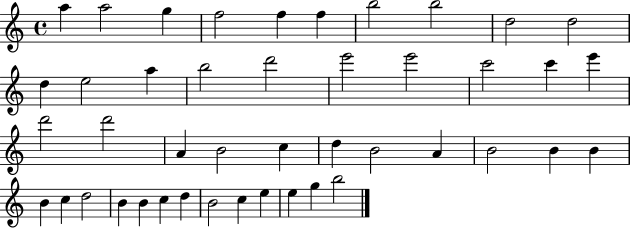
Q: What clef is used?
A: treble